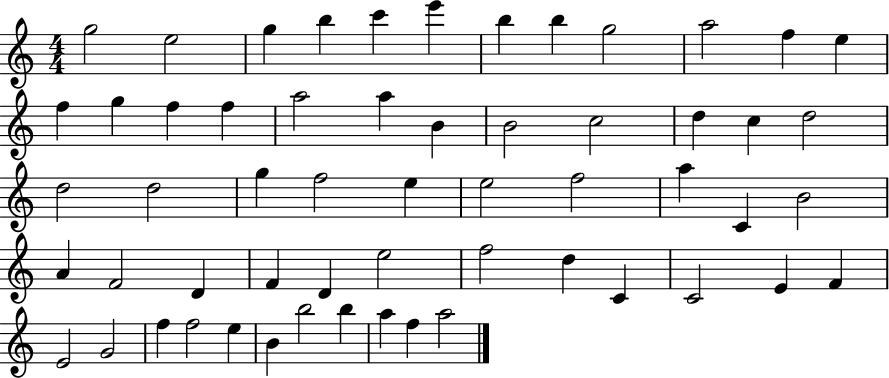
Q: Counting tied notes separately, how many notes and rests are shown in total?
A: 57